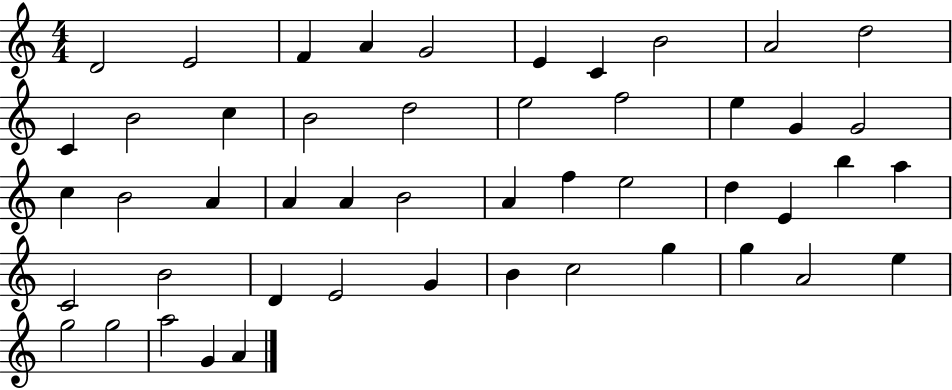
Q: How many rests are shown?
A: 0